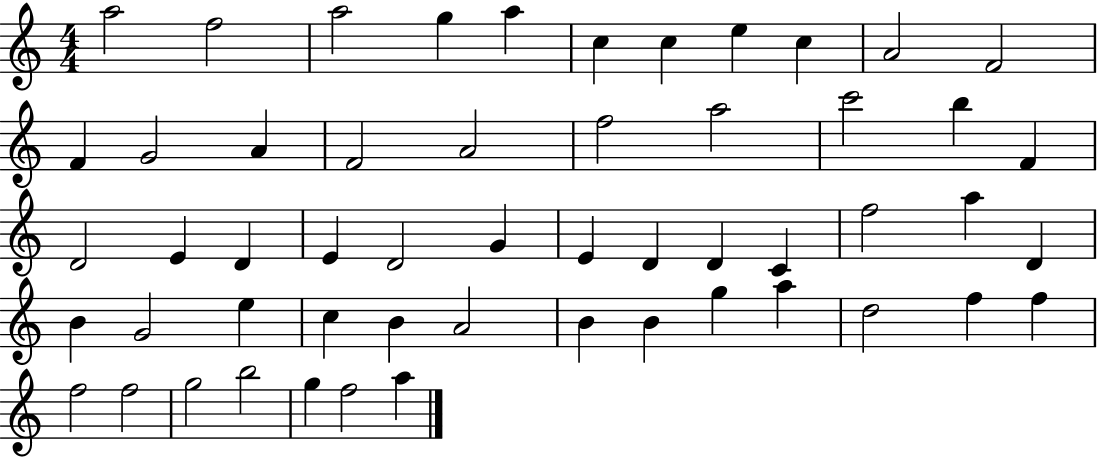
A5/h F5/h A5/h G5/q A5/q C5/q C5/q E5/q C5/q A4/h F4/h F4/q G4/h A4/q F4/h A4/h F5/h A5/h C6/h B5/q F4/q D4/h E4/q D4/q E4/q D4/h G4/q E4/q D4/q D4/q C4/q F5/h A5/q D4/q B4/q G4/h E5/q C5/q B4/q A4/h B4/q B4/q G5/q A5/q D5/h F5/q F5/q F5/h F5/h G5/h B5/h G5/q F5/h A5/q